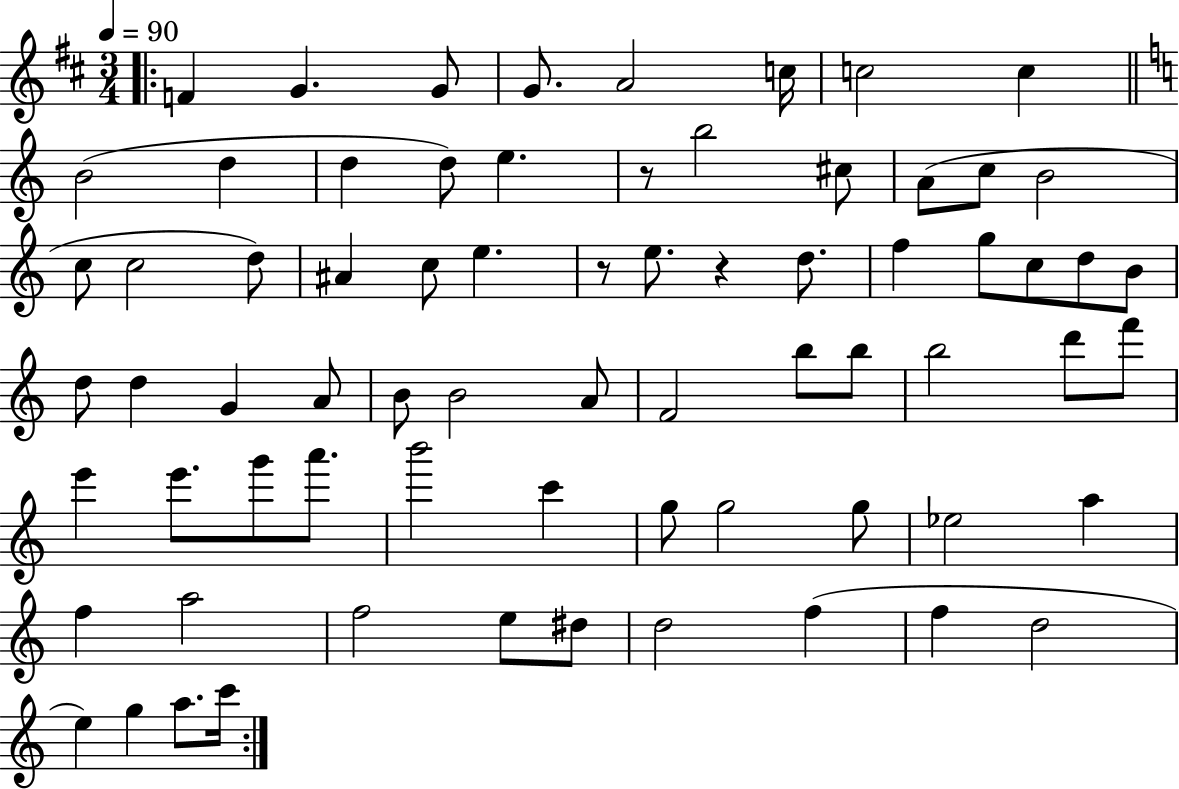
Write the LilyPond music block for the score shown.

{
  \clef treble
  \numericTimeSignature
  \time 3/4
  \key d \major
  \tempo 4 = 90
  \repeat volta 2 { \bar ".|:" f'4 g'4. g'8 | g'8. a'2 c''16 | c''2 c''4 | \bar "||" \break \key c \major b'2( d''4 | d''4 d''8) e''4. | r8 b''2 cis''8 | a'8( c''8 b'2 | \break c''8 c''2 d''8) | ais'4 c''8 e''4. | r8 e''8. r4 d''8. | f''4 g''8 c''8 d''8 b'8 | \break d''8 d''4 g'4 a'8 | b'8 b'2 a'8 | f'2 b''8 b''8 | b''2 d'''8 f'''8 | \break e'''4 e'''8. g'''8 a'''8. | b'''2 c'''4 | g''8 g''2 g''8 | ees''2 a''4 | \break f''4 a''2 | f''2 e''8 dis''8 | d''2 f''4( | f''4 d''2 | \break e''4) g''4 a''8. c'''16 | }
}